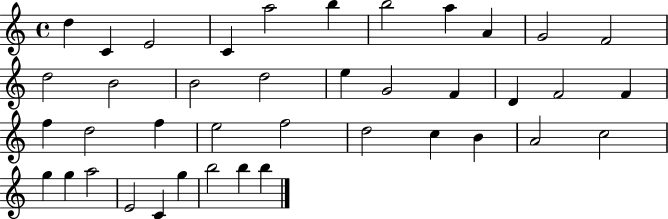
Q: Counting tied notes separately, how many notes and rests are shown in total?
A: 40